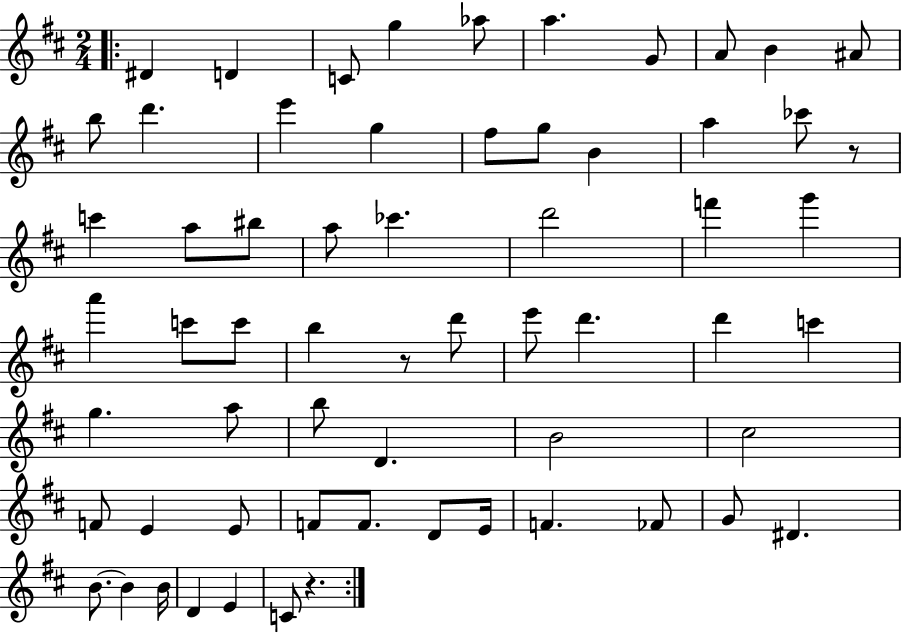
X:1
T:
M:2/4
L:1/8
K:D
|: ^D2 =D2 | =C g2 _a | a3 G | A B2 ^A |
b d'3 | e'2 g2 | f g B2 | a2 _c' z |
=c'2 a ^b | a _c'3 | d'4 | =f'2 g'2 |
a'2 =c' =c' | b2 z d' | e' d'3 | d'2 =c'2 |
g3 a | b D3 | B4 | c4 |
=F E2 E | =F =F3/2 D E/2 | =F3 _F | G ^D3 |
B3/2- B2 B/2 | D2 E2 | =C z3 :|